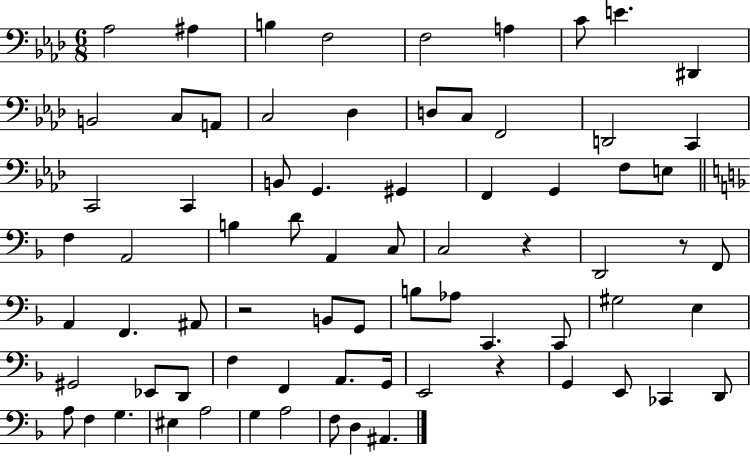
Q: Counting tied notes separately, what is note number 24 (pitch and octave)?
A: G#2